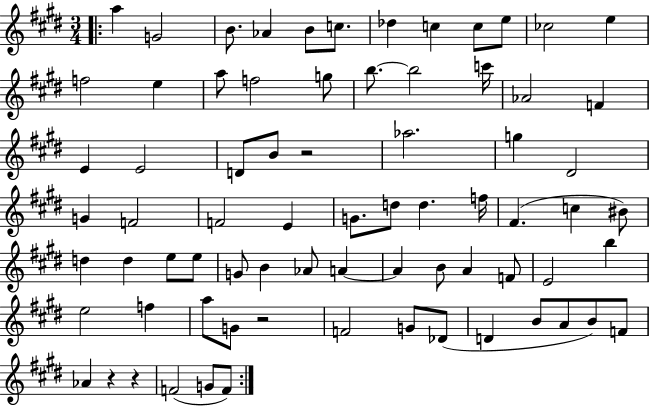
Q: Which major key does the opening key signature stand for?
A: E major